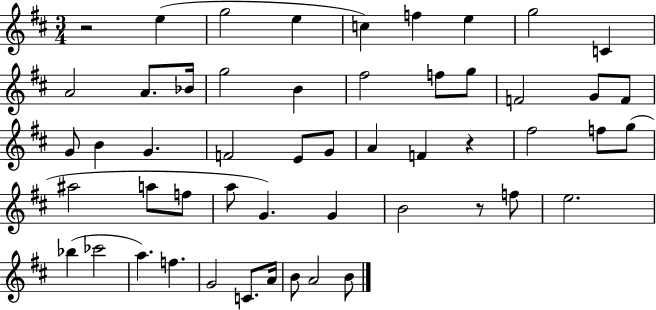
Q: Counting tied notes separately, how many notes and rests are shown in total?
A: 52